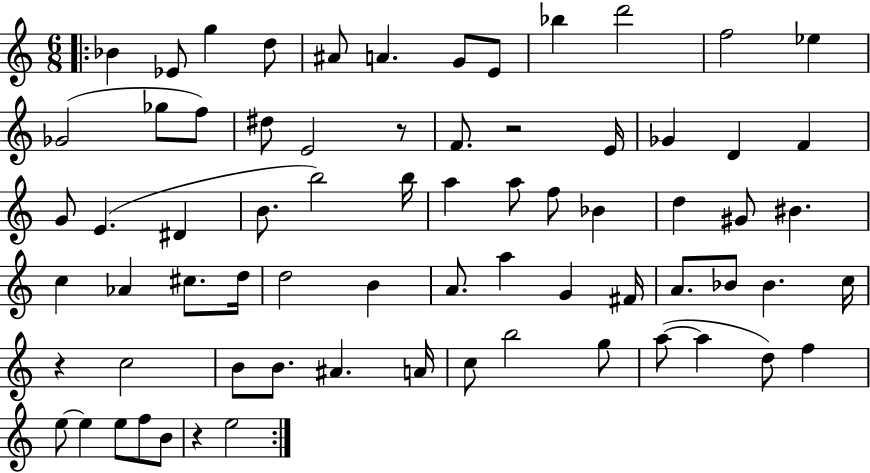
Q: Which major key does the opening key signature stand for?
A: C major